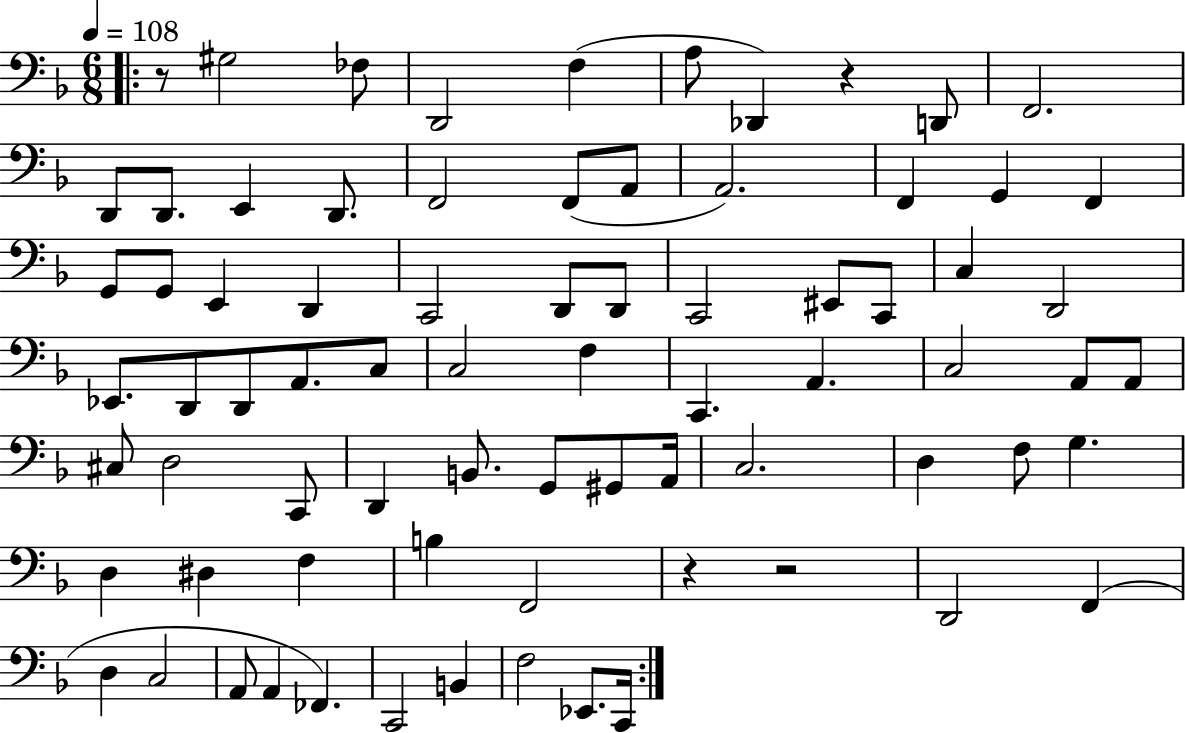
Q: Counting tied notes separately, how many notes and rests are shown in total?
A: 76